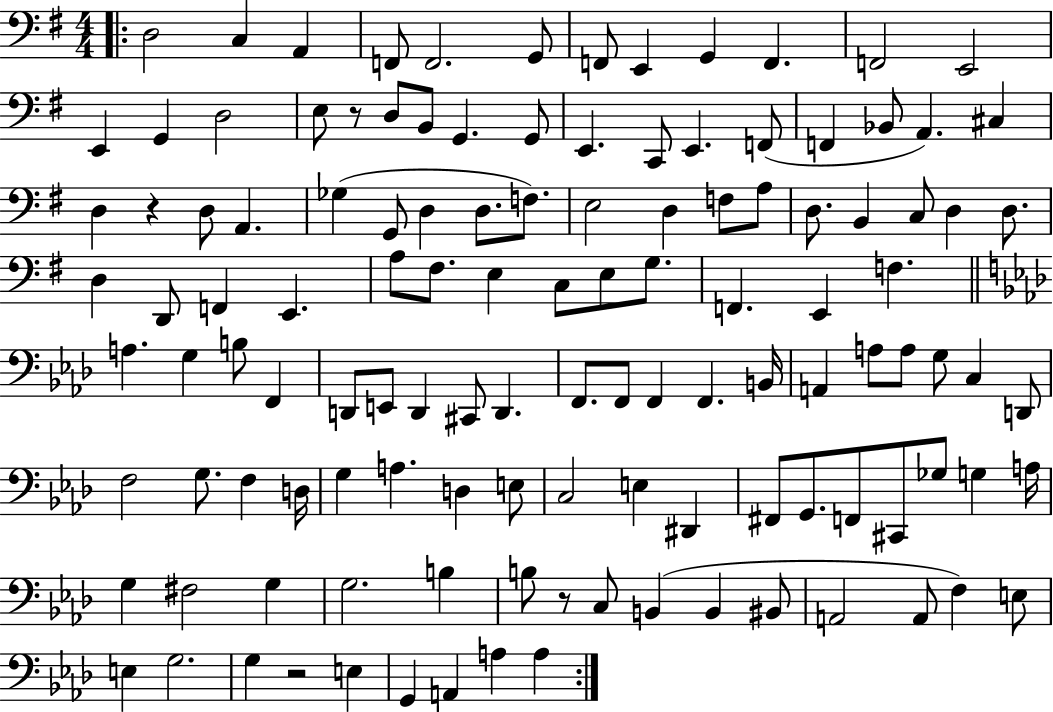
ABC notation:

X:1
T:
M:4/4
L:1/8
K:G clef=bass
|: D,4 C,2 A,,2 | =F,, =F,,6 G,, | =F,, E,,2 G,,2 =F,,3 | =F,,4 E,,4 |
E,,2 G,,2 D,4 | E, z D, B,, G,,3 G,, | E,,3 C,, E,,3 (=F,, | =F,,2 _B,, A,,3) ^C,2 |
D,2 z2 D, A,,3 | (_G,2 =G,, D,2 D,3/2 =F,3/2) | E,4 D,2 =F, A, | D,3/2 B,,2 C, D,2 D,3/2 |
D,2 D,, =F,,2 E,,3 | A, F,3/2 E,2 C, E, G,3/2 | =F,,3 E,,2 =F,3 ||
K:Fm clef=bass
=A,3 G,2 =B, F,,2 | =D,, =E,, =D,,2 ^C,, =D,,3 | F,,3/2 F,, F,,2 F,,3 =B,,/2 | =A,,2 =A, =A, G, C,2 =D,, |
F,4 G,3/2 F,2 =D,/2 | G,2 =A,3 =D,2 =E, | C,4 =E,2 ^D,,2 | ^F,, G,,3/2 =F,, ^C,, _G, =G,2 =A,/2 |
G,2 ^F,4 G,2 | G,6 =B,2 | =B, z C, (=B,,2 =B,,2 ^B,, | =A,,4 =A,, F,2) =E, |
=E,2 G,6 | G,2 z4 =E,2 | G,,2 =A,,2 =A,2 =A,2 :|